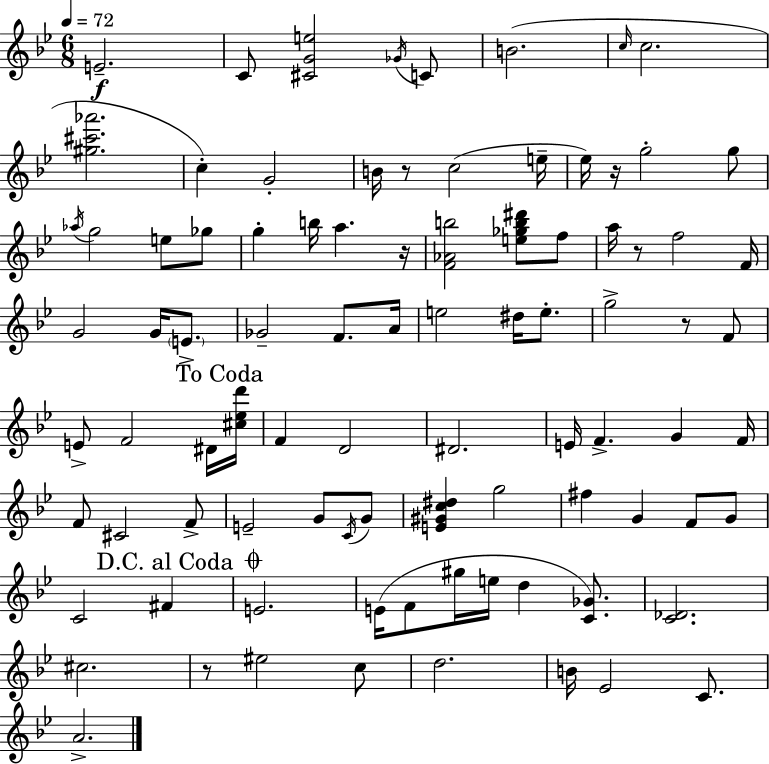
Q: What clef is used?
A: treble